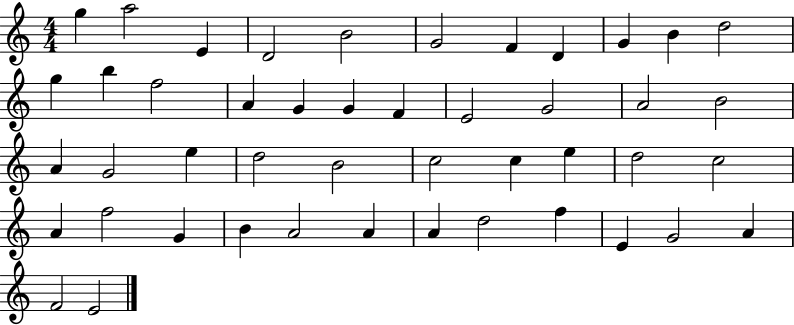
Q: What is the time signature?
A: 4/4